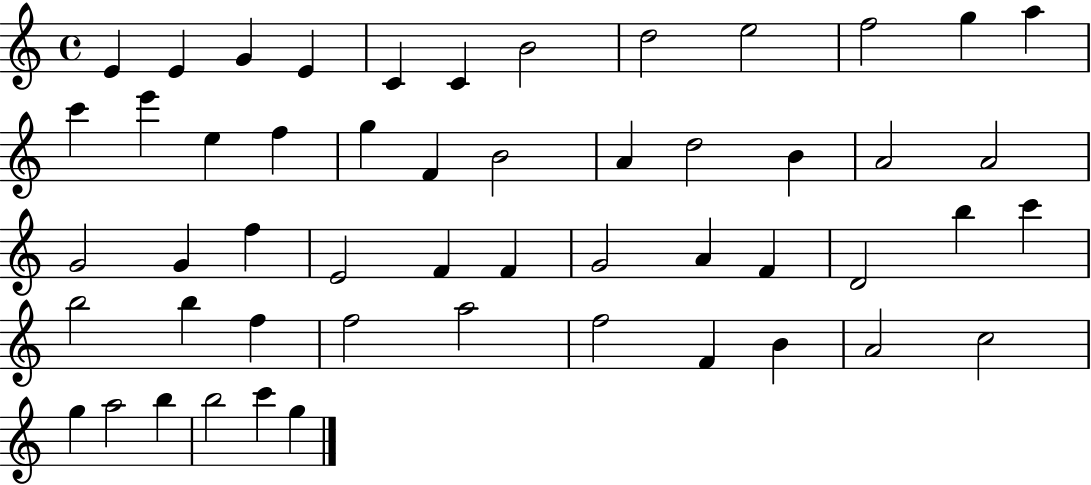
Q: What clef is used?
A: treble